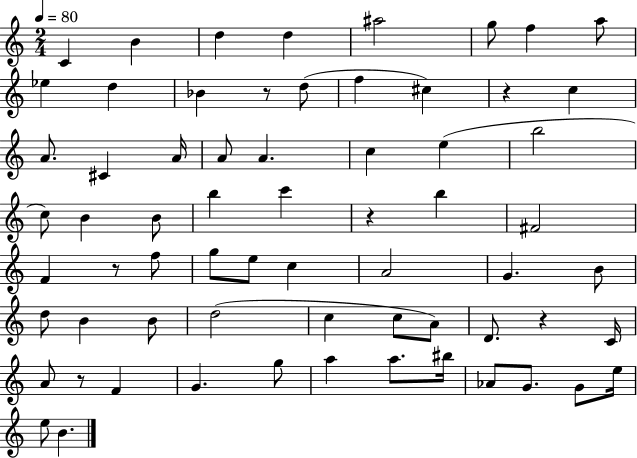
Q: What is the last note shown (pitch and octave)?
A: B4